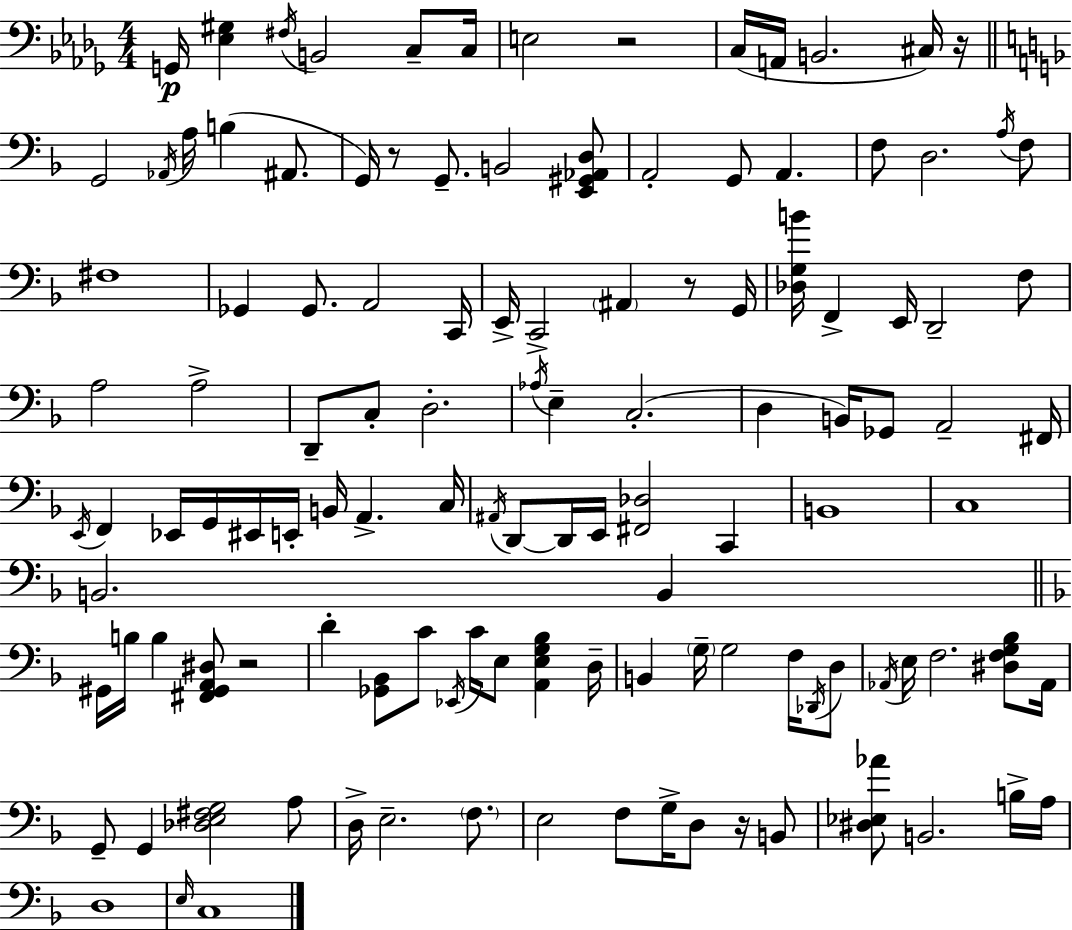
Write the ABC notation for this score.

X:1
T:
M:4/4
L:1/8
K:Bbm clef=bass
!p!=G,,/2 [E,^G,]2 {/^F,/2} =B,,4 !tenuto!C, C,/2 | =E,4 z4 | (C,/2 =A,,/2 =B,,6 ^C,/2) z/2 ||
K:Dm clef=bass
G,,4 {/_A,,/2} =A,/2 (=B,2 ^A,,3/2 | G,,/2) z !tenuto!G,,3/2 =B,,4 [E,,^G,,_A,,D,] | .A,,4 G,, A,,3 | F, D,6 {/A,/2} F, |
^F,8 | _G,,2 _G,,3/2 A,,4 C,,/2 | !accent!E,,/2 !accent!C,,4 ^A,,2 z G,,/2 | [_D,G,=B]/2 !accent!F,,2 E,,/2 !tenuto!=D,,4 F, |
A,4 !accent!A,4 | !tenuto!D,, .C, .D,6 | {/_A,/2} !tenuto!E,2 (.C,6 | D,2 =B,,/2) _G,, !tenuto!A,,4 ^F,,/2 |
{/E,,/2} F,,2 _E,,/2 G,,/2 ^E,,/2 .=E,,/2 =B,,/2 !accent!A,,3 C,/2 | {/^A,,/2} D,,- D,,/2 E,,/2 [^F,,_D,]4 C,,2 | =B,,8 | C,8 |
=B,,6 =B,,2 ||
K:Dm clef=bass
^G,,/2 =B,/2 =B,2 [^F,,^G,,A,,^D,] z4 | .D2 [_G,,B,,] C {/_E,,/2} C/2 =E, [A,,=E,=G,B,]2 !tenuto!D,/2 | =B,,2 !tenuto!G,/2 G,4 F,/2 {/_D,,/2} =D, | {/_A,,/2} E,/2 F,6 [^D,F,G,B,] _A,,/2 |
!tenuto!G,, G,,2 [_D,E,^F,G,]4 A, | !accent!D,/2 !tenuto!E,6 F,3/2 | E,4 F, !accent!G,/2 D, z/2 =B,, | [^D,_E,_A] =B,,6 !accent!=B,/2 =A,/2 |
D,8 | {E,/2} C,8 |]